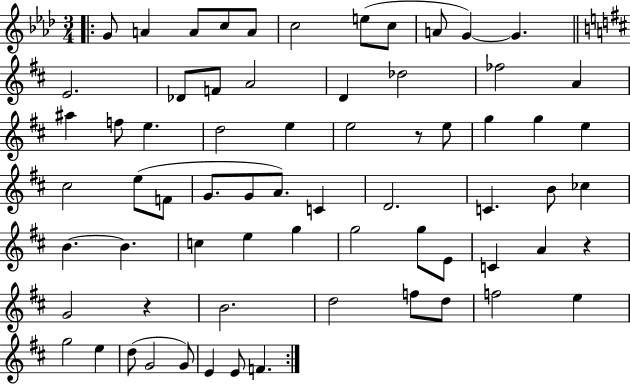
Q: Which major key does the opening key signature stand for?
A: Ab major